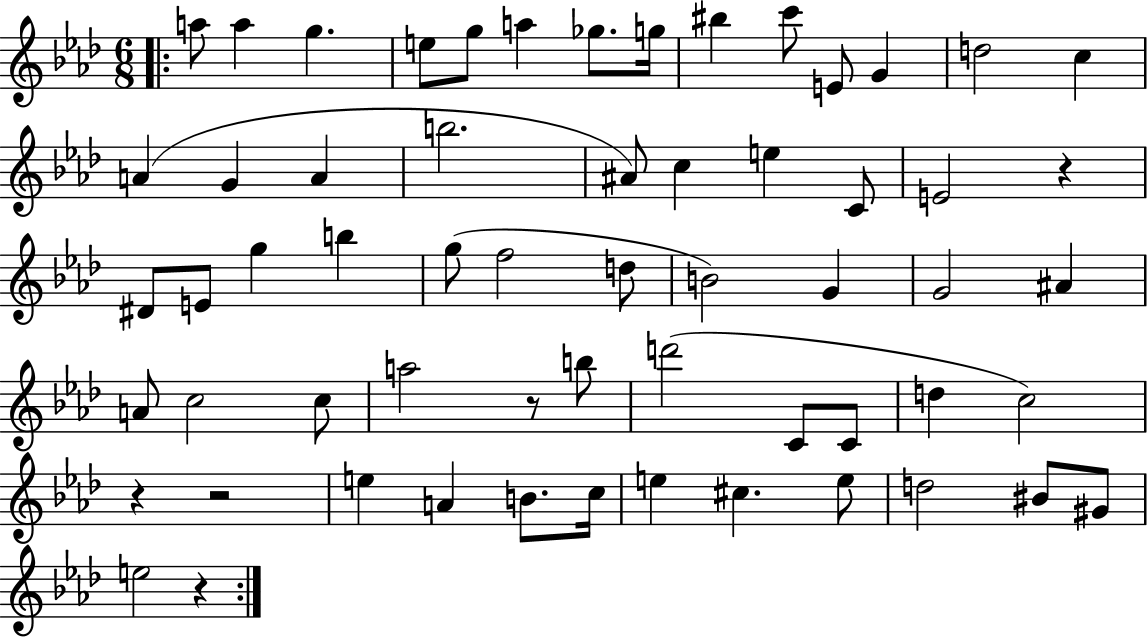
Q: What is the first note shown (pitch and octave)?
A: A5